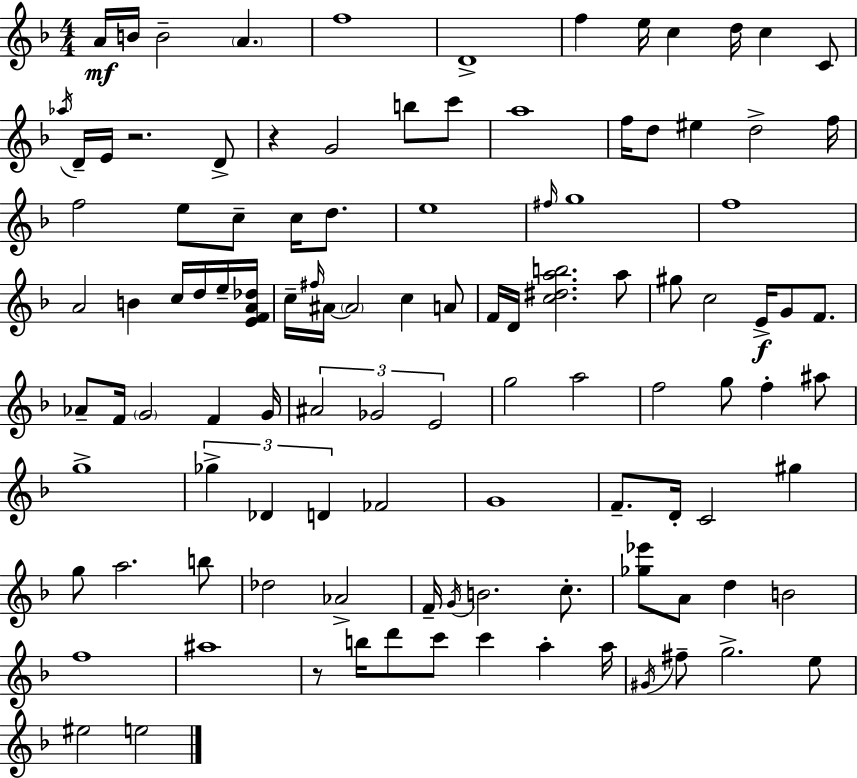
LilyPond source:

{
  \clef treble
  \numericTimeSignature
  \time 4/4
  \key d \minor
  a'16\mf b'16 b'2-- \parenthesize a'4. | f''1 | d'1-> | f''4 e''16 c''4 d''16 c''4 c'8 | \break \acciaccatura { aes''16 } d'16-- e'16 r2. d'8-> | r4 g'2 b''8 c'''8 | a''1 | f''16 d''8 eis''4 d''2-> f''16 | \break f''2 e''8 c''8-- c''16 d''8. | e''1 | \grace { fis''16 } g''1 | f''1 | \break a'2 b'4 c''16 d''16 e''16-- <e' f' a' des''>16 | c''16-- \grace { fis''16 } ais'16~ \parenthesize ais'2 c''4 a'8 | f'16 d'16 <c'' dis'' a'' b''>2. a''8 | gis''8 c''2 e'16->\f g'8 f'8. | \break aes'8-- f'16 \parenthesize g'2 f'4 g'16 | \tuplet 3/2 { ais'2 ges'2 e'2 } | g''2 a''2 | f''2 g''8 f''4-. ais''8 | \break g''1-> | \tuplet 3/2 { ges''4-> des'4 d'4 } fes'2 | g'1 | f'8.-- d'16-. c'2 gis''4 | \break g''8 a''2. b''8 | des''2 aes'2-> | f'16-- \acciaccatura { g'16 } b'2. c''8.-. | <ges'' ees'''>8 a'8 d''4 b'2 | \break f''1 | ais''1 | r8 b''16 d'''8 c'''8 c'''4 a''4-. a''16 | \acciaccatura { gis'16 } fis''8-- g''2.-> e''8 | \break eis''2 e''2 | \bar "|."
}